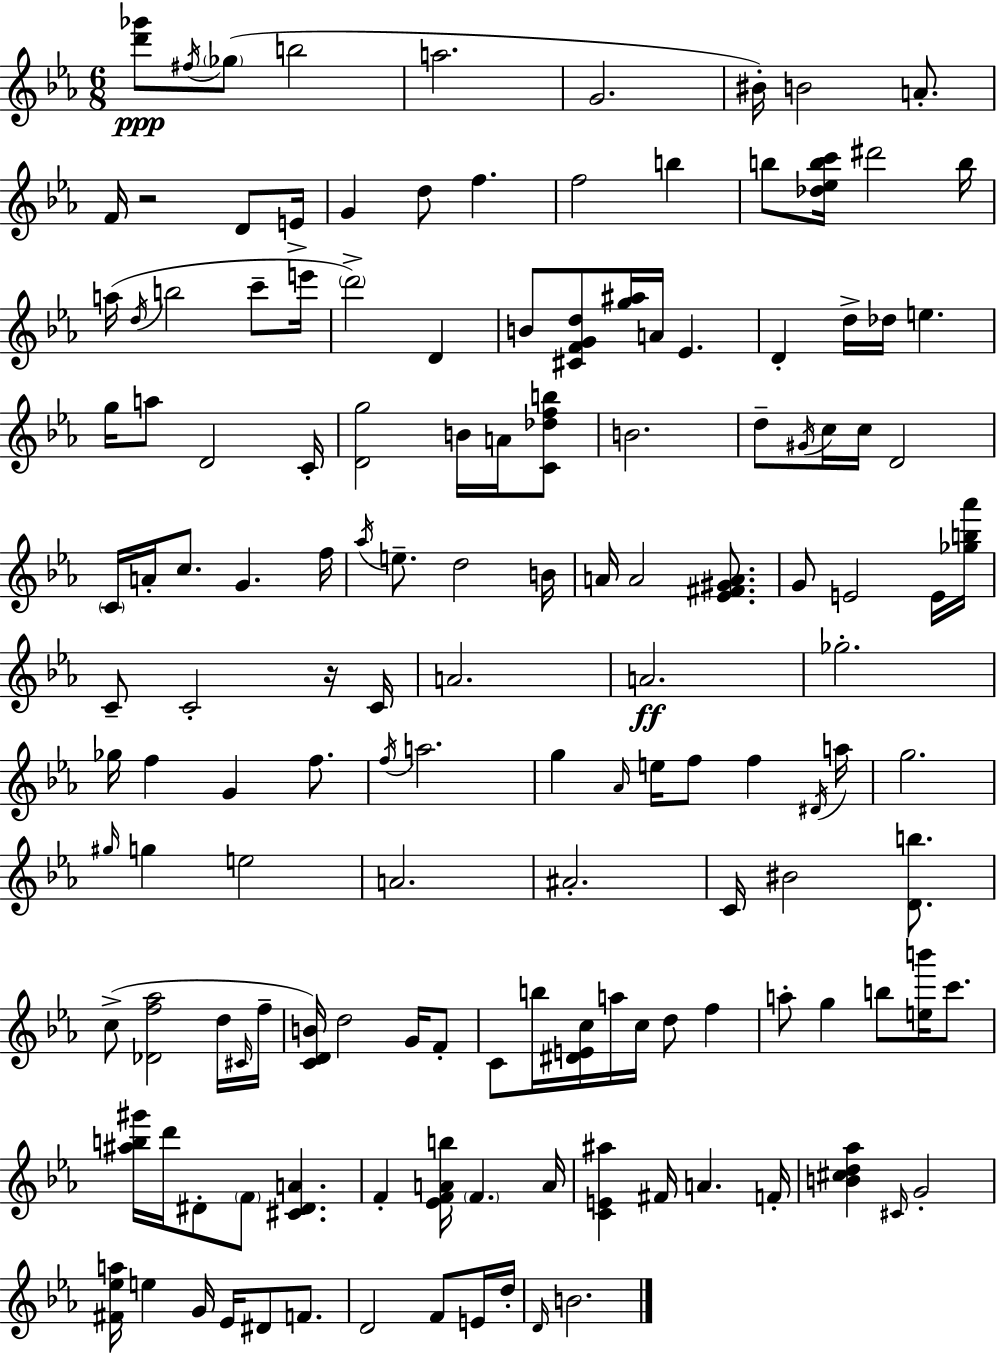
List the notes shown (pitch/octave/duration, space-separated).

[D6,Gb6]/e {F#5/s} Gb5/e B5/h A5/h. G4/h. B#4/s B4/h A4/e. F4/s R/h D4/e E4/s G4/q D5/e F5/q. F5/h B5/q B5/e [Db5,Eb5,B5,C6]/s D#6/h B5/s A5/s {D5/s} B5/h C6/e E6/s D6/h D4/q B4/e [C#4,F4,G4,D5]/e [G5,A#5]/s A4/s Eb4/q. D4/q D5/s Db5/s E5/q. G5/s A5/e D4/h C4/s [D4,G5]/h B4/s A4/s [C4,Db5,F5,B5]/e B4/h. D5/e {G#4/s} C5/s C5/s D4/h C4/s A4/s C5/e. G4/q. F5/s {Ab5/s} E5/e. D5/h B4/s A4/s A4/h [Eb4,F#4,G#4,A4]/e. G4/e E4/h E4/s [Gb5,B5,Ab6]/s C4/e C4/h R/s C4/s A4/h. A4/h. Gb5/h. Gb5/s F5/q G4/q F5/e. {F5/s} A5/h. G5/q {Ab4/s} E5/s F5/e F5/q {D#4/s} A5/s G5/h. {G#5/s} G5/q E5/h A4/h. A#4/h. C4/s B#4/h [D4,B5]/e. C5/e [Db4,F5,Ab5]/h D5/s {C#4/s} F5/s [C4,D4,B4]/s D5/h G4/s F4/e C4/e B5/s [D#4,E4,C5]/s A5/s C5/s D5/e F5/q A5/e G5/q B5/e [E5,B6]/s C6/e. [A#5,B5,G#6]/s D6/s D#4/e F4/e [C#4,D#4,A4]/q. F4/q [Eb4,F4,A4,B5]/s F4/q. A4/s [C4,E4,A#5]/q F#4/s A4/q. F4/s [B4,C#5,D5,Ab5]/q {C#4/s} G4/h [F#4,Eb5,A5]/s E5/q G4/s Eb4/s D#4/e F4/e. D4/h F4/e E4/s D5/s {D4/s} B4/h.